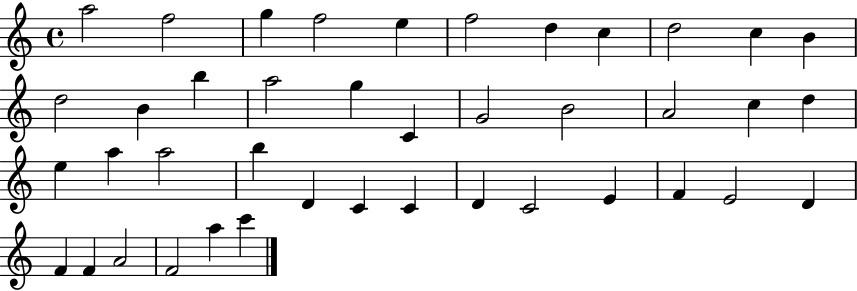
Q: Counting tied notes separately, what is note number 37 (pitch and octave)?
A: F4